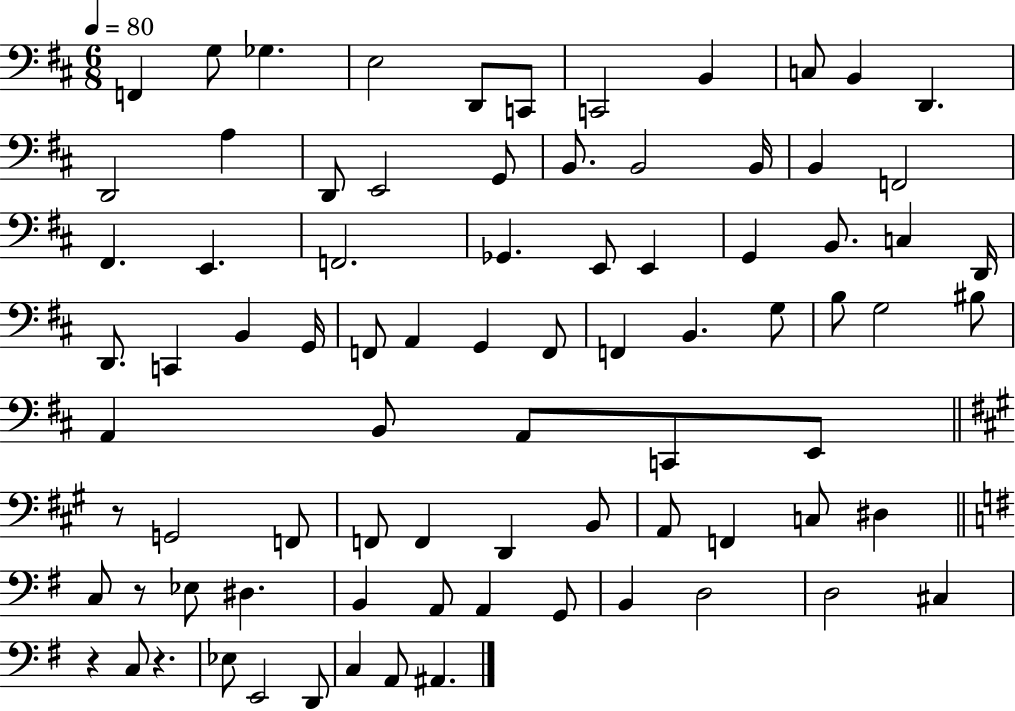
{
  \clef bass
  \numericTimeSignature
  \time 6/8
  \key d \major
  \tempo 4 = 80
  f,4 g8 ges4. | e2 d,8 c,8 | c,2 b,4 | c8 b,4 d,4. | \break d,2 a4 | d,8 e,2 g,8 | b,8. b,2 b,16 | b,4 f,2 | \break fis,4. e,4. | f,2. | ges,4. e,8 e,4 | g,4 b,8. c4 d,16 | \break d,8. c,4 b,4 g,16 | f,8 a,4 g,4 f,8 | f,4 b,4. g8 | b8 g2 bis8 | \break a,4 b,8 a,8 c,8 e,8 | \bar "||" \break \key a \major r8 g,2 f,8 | f,8 f,4 d,4 b,8 | a,8 f,4 c8 dis4 | \bar "||" \break \key g \major c8 r8 ees8 dis4. | b,4 a,8 a,4 g,8 | b,4 d2 | d2 cis4 | \break r4 c8 r4. | ees8 e,2 d,8 | c4 a,8 ais,4. | \bar "|."
}